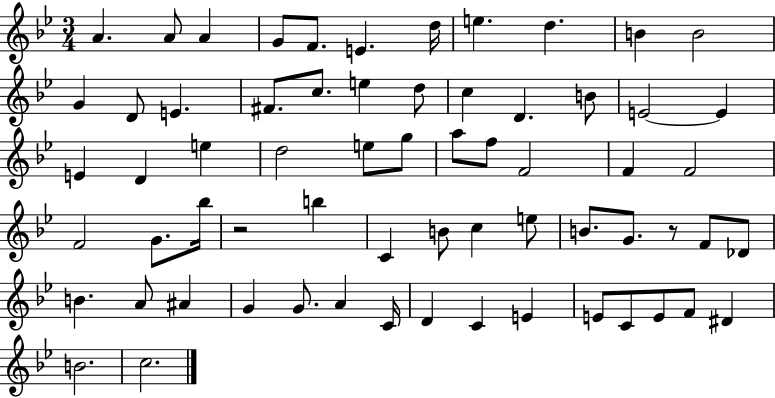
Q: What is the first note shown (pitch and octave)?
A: A4